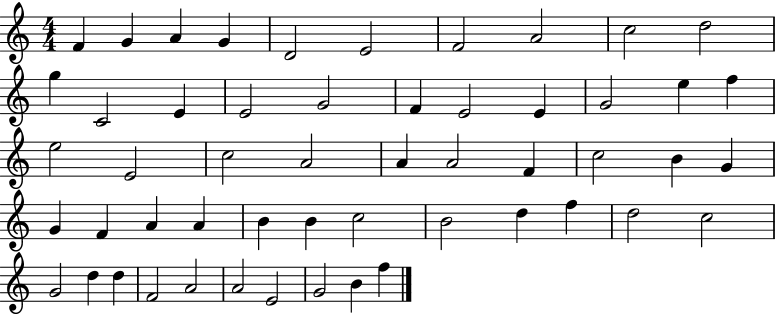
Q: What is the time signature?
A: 4/4